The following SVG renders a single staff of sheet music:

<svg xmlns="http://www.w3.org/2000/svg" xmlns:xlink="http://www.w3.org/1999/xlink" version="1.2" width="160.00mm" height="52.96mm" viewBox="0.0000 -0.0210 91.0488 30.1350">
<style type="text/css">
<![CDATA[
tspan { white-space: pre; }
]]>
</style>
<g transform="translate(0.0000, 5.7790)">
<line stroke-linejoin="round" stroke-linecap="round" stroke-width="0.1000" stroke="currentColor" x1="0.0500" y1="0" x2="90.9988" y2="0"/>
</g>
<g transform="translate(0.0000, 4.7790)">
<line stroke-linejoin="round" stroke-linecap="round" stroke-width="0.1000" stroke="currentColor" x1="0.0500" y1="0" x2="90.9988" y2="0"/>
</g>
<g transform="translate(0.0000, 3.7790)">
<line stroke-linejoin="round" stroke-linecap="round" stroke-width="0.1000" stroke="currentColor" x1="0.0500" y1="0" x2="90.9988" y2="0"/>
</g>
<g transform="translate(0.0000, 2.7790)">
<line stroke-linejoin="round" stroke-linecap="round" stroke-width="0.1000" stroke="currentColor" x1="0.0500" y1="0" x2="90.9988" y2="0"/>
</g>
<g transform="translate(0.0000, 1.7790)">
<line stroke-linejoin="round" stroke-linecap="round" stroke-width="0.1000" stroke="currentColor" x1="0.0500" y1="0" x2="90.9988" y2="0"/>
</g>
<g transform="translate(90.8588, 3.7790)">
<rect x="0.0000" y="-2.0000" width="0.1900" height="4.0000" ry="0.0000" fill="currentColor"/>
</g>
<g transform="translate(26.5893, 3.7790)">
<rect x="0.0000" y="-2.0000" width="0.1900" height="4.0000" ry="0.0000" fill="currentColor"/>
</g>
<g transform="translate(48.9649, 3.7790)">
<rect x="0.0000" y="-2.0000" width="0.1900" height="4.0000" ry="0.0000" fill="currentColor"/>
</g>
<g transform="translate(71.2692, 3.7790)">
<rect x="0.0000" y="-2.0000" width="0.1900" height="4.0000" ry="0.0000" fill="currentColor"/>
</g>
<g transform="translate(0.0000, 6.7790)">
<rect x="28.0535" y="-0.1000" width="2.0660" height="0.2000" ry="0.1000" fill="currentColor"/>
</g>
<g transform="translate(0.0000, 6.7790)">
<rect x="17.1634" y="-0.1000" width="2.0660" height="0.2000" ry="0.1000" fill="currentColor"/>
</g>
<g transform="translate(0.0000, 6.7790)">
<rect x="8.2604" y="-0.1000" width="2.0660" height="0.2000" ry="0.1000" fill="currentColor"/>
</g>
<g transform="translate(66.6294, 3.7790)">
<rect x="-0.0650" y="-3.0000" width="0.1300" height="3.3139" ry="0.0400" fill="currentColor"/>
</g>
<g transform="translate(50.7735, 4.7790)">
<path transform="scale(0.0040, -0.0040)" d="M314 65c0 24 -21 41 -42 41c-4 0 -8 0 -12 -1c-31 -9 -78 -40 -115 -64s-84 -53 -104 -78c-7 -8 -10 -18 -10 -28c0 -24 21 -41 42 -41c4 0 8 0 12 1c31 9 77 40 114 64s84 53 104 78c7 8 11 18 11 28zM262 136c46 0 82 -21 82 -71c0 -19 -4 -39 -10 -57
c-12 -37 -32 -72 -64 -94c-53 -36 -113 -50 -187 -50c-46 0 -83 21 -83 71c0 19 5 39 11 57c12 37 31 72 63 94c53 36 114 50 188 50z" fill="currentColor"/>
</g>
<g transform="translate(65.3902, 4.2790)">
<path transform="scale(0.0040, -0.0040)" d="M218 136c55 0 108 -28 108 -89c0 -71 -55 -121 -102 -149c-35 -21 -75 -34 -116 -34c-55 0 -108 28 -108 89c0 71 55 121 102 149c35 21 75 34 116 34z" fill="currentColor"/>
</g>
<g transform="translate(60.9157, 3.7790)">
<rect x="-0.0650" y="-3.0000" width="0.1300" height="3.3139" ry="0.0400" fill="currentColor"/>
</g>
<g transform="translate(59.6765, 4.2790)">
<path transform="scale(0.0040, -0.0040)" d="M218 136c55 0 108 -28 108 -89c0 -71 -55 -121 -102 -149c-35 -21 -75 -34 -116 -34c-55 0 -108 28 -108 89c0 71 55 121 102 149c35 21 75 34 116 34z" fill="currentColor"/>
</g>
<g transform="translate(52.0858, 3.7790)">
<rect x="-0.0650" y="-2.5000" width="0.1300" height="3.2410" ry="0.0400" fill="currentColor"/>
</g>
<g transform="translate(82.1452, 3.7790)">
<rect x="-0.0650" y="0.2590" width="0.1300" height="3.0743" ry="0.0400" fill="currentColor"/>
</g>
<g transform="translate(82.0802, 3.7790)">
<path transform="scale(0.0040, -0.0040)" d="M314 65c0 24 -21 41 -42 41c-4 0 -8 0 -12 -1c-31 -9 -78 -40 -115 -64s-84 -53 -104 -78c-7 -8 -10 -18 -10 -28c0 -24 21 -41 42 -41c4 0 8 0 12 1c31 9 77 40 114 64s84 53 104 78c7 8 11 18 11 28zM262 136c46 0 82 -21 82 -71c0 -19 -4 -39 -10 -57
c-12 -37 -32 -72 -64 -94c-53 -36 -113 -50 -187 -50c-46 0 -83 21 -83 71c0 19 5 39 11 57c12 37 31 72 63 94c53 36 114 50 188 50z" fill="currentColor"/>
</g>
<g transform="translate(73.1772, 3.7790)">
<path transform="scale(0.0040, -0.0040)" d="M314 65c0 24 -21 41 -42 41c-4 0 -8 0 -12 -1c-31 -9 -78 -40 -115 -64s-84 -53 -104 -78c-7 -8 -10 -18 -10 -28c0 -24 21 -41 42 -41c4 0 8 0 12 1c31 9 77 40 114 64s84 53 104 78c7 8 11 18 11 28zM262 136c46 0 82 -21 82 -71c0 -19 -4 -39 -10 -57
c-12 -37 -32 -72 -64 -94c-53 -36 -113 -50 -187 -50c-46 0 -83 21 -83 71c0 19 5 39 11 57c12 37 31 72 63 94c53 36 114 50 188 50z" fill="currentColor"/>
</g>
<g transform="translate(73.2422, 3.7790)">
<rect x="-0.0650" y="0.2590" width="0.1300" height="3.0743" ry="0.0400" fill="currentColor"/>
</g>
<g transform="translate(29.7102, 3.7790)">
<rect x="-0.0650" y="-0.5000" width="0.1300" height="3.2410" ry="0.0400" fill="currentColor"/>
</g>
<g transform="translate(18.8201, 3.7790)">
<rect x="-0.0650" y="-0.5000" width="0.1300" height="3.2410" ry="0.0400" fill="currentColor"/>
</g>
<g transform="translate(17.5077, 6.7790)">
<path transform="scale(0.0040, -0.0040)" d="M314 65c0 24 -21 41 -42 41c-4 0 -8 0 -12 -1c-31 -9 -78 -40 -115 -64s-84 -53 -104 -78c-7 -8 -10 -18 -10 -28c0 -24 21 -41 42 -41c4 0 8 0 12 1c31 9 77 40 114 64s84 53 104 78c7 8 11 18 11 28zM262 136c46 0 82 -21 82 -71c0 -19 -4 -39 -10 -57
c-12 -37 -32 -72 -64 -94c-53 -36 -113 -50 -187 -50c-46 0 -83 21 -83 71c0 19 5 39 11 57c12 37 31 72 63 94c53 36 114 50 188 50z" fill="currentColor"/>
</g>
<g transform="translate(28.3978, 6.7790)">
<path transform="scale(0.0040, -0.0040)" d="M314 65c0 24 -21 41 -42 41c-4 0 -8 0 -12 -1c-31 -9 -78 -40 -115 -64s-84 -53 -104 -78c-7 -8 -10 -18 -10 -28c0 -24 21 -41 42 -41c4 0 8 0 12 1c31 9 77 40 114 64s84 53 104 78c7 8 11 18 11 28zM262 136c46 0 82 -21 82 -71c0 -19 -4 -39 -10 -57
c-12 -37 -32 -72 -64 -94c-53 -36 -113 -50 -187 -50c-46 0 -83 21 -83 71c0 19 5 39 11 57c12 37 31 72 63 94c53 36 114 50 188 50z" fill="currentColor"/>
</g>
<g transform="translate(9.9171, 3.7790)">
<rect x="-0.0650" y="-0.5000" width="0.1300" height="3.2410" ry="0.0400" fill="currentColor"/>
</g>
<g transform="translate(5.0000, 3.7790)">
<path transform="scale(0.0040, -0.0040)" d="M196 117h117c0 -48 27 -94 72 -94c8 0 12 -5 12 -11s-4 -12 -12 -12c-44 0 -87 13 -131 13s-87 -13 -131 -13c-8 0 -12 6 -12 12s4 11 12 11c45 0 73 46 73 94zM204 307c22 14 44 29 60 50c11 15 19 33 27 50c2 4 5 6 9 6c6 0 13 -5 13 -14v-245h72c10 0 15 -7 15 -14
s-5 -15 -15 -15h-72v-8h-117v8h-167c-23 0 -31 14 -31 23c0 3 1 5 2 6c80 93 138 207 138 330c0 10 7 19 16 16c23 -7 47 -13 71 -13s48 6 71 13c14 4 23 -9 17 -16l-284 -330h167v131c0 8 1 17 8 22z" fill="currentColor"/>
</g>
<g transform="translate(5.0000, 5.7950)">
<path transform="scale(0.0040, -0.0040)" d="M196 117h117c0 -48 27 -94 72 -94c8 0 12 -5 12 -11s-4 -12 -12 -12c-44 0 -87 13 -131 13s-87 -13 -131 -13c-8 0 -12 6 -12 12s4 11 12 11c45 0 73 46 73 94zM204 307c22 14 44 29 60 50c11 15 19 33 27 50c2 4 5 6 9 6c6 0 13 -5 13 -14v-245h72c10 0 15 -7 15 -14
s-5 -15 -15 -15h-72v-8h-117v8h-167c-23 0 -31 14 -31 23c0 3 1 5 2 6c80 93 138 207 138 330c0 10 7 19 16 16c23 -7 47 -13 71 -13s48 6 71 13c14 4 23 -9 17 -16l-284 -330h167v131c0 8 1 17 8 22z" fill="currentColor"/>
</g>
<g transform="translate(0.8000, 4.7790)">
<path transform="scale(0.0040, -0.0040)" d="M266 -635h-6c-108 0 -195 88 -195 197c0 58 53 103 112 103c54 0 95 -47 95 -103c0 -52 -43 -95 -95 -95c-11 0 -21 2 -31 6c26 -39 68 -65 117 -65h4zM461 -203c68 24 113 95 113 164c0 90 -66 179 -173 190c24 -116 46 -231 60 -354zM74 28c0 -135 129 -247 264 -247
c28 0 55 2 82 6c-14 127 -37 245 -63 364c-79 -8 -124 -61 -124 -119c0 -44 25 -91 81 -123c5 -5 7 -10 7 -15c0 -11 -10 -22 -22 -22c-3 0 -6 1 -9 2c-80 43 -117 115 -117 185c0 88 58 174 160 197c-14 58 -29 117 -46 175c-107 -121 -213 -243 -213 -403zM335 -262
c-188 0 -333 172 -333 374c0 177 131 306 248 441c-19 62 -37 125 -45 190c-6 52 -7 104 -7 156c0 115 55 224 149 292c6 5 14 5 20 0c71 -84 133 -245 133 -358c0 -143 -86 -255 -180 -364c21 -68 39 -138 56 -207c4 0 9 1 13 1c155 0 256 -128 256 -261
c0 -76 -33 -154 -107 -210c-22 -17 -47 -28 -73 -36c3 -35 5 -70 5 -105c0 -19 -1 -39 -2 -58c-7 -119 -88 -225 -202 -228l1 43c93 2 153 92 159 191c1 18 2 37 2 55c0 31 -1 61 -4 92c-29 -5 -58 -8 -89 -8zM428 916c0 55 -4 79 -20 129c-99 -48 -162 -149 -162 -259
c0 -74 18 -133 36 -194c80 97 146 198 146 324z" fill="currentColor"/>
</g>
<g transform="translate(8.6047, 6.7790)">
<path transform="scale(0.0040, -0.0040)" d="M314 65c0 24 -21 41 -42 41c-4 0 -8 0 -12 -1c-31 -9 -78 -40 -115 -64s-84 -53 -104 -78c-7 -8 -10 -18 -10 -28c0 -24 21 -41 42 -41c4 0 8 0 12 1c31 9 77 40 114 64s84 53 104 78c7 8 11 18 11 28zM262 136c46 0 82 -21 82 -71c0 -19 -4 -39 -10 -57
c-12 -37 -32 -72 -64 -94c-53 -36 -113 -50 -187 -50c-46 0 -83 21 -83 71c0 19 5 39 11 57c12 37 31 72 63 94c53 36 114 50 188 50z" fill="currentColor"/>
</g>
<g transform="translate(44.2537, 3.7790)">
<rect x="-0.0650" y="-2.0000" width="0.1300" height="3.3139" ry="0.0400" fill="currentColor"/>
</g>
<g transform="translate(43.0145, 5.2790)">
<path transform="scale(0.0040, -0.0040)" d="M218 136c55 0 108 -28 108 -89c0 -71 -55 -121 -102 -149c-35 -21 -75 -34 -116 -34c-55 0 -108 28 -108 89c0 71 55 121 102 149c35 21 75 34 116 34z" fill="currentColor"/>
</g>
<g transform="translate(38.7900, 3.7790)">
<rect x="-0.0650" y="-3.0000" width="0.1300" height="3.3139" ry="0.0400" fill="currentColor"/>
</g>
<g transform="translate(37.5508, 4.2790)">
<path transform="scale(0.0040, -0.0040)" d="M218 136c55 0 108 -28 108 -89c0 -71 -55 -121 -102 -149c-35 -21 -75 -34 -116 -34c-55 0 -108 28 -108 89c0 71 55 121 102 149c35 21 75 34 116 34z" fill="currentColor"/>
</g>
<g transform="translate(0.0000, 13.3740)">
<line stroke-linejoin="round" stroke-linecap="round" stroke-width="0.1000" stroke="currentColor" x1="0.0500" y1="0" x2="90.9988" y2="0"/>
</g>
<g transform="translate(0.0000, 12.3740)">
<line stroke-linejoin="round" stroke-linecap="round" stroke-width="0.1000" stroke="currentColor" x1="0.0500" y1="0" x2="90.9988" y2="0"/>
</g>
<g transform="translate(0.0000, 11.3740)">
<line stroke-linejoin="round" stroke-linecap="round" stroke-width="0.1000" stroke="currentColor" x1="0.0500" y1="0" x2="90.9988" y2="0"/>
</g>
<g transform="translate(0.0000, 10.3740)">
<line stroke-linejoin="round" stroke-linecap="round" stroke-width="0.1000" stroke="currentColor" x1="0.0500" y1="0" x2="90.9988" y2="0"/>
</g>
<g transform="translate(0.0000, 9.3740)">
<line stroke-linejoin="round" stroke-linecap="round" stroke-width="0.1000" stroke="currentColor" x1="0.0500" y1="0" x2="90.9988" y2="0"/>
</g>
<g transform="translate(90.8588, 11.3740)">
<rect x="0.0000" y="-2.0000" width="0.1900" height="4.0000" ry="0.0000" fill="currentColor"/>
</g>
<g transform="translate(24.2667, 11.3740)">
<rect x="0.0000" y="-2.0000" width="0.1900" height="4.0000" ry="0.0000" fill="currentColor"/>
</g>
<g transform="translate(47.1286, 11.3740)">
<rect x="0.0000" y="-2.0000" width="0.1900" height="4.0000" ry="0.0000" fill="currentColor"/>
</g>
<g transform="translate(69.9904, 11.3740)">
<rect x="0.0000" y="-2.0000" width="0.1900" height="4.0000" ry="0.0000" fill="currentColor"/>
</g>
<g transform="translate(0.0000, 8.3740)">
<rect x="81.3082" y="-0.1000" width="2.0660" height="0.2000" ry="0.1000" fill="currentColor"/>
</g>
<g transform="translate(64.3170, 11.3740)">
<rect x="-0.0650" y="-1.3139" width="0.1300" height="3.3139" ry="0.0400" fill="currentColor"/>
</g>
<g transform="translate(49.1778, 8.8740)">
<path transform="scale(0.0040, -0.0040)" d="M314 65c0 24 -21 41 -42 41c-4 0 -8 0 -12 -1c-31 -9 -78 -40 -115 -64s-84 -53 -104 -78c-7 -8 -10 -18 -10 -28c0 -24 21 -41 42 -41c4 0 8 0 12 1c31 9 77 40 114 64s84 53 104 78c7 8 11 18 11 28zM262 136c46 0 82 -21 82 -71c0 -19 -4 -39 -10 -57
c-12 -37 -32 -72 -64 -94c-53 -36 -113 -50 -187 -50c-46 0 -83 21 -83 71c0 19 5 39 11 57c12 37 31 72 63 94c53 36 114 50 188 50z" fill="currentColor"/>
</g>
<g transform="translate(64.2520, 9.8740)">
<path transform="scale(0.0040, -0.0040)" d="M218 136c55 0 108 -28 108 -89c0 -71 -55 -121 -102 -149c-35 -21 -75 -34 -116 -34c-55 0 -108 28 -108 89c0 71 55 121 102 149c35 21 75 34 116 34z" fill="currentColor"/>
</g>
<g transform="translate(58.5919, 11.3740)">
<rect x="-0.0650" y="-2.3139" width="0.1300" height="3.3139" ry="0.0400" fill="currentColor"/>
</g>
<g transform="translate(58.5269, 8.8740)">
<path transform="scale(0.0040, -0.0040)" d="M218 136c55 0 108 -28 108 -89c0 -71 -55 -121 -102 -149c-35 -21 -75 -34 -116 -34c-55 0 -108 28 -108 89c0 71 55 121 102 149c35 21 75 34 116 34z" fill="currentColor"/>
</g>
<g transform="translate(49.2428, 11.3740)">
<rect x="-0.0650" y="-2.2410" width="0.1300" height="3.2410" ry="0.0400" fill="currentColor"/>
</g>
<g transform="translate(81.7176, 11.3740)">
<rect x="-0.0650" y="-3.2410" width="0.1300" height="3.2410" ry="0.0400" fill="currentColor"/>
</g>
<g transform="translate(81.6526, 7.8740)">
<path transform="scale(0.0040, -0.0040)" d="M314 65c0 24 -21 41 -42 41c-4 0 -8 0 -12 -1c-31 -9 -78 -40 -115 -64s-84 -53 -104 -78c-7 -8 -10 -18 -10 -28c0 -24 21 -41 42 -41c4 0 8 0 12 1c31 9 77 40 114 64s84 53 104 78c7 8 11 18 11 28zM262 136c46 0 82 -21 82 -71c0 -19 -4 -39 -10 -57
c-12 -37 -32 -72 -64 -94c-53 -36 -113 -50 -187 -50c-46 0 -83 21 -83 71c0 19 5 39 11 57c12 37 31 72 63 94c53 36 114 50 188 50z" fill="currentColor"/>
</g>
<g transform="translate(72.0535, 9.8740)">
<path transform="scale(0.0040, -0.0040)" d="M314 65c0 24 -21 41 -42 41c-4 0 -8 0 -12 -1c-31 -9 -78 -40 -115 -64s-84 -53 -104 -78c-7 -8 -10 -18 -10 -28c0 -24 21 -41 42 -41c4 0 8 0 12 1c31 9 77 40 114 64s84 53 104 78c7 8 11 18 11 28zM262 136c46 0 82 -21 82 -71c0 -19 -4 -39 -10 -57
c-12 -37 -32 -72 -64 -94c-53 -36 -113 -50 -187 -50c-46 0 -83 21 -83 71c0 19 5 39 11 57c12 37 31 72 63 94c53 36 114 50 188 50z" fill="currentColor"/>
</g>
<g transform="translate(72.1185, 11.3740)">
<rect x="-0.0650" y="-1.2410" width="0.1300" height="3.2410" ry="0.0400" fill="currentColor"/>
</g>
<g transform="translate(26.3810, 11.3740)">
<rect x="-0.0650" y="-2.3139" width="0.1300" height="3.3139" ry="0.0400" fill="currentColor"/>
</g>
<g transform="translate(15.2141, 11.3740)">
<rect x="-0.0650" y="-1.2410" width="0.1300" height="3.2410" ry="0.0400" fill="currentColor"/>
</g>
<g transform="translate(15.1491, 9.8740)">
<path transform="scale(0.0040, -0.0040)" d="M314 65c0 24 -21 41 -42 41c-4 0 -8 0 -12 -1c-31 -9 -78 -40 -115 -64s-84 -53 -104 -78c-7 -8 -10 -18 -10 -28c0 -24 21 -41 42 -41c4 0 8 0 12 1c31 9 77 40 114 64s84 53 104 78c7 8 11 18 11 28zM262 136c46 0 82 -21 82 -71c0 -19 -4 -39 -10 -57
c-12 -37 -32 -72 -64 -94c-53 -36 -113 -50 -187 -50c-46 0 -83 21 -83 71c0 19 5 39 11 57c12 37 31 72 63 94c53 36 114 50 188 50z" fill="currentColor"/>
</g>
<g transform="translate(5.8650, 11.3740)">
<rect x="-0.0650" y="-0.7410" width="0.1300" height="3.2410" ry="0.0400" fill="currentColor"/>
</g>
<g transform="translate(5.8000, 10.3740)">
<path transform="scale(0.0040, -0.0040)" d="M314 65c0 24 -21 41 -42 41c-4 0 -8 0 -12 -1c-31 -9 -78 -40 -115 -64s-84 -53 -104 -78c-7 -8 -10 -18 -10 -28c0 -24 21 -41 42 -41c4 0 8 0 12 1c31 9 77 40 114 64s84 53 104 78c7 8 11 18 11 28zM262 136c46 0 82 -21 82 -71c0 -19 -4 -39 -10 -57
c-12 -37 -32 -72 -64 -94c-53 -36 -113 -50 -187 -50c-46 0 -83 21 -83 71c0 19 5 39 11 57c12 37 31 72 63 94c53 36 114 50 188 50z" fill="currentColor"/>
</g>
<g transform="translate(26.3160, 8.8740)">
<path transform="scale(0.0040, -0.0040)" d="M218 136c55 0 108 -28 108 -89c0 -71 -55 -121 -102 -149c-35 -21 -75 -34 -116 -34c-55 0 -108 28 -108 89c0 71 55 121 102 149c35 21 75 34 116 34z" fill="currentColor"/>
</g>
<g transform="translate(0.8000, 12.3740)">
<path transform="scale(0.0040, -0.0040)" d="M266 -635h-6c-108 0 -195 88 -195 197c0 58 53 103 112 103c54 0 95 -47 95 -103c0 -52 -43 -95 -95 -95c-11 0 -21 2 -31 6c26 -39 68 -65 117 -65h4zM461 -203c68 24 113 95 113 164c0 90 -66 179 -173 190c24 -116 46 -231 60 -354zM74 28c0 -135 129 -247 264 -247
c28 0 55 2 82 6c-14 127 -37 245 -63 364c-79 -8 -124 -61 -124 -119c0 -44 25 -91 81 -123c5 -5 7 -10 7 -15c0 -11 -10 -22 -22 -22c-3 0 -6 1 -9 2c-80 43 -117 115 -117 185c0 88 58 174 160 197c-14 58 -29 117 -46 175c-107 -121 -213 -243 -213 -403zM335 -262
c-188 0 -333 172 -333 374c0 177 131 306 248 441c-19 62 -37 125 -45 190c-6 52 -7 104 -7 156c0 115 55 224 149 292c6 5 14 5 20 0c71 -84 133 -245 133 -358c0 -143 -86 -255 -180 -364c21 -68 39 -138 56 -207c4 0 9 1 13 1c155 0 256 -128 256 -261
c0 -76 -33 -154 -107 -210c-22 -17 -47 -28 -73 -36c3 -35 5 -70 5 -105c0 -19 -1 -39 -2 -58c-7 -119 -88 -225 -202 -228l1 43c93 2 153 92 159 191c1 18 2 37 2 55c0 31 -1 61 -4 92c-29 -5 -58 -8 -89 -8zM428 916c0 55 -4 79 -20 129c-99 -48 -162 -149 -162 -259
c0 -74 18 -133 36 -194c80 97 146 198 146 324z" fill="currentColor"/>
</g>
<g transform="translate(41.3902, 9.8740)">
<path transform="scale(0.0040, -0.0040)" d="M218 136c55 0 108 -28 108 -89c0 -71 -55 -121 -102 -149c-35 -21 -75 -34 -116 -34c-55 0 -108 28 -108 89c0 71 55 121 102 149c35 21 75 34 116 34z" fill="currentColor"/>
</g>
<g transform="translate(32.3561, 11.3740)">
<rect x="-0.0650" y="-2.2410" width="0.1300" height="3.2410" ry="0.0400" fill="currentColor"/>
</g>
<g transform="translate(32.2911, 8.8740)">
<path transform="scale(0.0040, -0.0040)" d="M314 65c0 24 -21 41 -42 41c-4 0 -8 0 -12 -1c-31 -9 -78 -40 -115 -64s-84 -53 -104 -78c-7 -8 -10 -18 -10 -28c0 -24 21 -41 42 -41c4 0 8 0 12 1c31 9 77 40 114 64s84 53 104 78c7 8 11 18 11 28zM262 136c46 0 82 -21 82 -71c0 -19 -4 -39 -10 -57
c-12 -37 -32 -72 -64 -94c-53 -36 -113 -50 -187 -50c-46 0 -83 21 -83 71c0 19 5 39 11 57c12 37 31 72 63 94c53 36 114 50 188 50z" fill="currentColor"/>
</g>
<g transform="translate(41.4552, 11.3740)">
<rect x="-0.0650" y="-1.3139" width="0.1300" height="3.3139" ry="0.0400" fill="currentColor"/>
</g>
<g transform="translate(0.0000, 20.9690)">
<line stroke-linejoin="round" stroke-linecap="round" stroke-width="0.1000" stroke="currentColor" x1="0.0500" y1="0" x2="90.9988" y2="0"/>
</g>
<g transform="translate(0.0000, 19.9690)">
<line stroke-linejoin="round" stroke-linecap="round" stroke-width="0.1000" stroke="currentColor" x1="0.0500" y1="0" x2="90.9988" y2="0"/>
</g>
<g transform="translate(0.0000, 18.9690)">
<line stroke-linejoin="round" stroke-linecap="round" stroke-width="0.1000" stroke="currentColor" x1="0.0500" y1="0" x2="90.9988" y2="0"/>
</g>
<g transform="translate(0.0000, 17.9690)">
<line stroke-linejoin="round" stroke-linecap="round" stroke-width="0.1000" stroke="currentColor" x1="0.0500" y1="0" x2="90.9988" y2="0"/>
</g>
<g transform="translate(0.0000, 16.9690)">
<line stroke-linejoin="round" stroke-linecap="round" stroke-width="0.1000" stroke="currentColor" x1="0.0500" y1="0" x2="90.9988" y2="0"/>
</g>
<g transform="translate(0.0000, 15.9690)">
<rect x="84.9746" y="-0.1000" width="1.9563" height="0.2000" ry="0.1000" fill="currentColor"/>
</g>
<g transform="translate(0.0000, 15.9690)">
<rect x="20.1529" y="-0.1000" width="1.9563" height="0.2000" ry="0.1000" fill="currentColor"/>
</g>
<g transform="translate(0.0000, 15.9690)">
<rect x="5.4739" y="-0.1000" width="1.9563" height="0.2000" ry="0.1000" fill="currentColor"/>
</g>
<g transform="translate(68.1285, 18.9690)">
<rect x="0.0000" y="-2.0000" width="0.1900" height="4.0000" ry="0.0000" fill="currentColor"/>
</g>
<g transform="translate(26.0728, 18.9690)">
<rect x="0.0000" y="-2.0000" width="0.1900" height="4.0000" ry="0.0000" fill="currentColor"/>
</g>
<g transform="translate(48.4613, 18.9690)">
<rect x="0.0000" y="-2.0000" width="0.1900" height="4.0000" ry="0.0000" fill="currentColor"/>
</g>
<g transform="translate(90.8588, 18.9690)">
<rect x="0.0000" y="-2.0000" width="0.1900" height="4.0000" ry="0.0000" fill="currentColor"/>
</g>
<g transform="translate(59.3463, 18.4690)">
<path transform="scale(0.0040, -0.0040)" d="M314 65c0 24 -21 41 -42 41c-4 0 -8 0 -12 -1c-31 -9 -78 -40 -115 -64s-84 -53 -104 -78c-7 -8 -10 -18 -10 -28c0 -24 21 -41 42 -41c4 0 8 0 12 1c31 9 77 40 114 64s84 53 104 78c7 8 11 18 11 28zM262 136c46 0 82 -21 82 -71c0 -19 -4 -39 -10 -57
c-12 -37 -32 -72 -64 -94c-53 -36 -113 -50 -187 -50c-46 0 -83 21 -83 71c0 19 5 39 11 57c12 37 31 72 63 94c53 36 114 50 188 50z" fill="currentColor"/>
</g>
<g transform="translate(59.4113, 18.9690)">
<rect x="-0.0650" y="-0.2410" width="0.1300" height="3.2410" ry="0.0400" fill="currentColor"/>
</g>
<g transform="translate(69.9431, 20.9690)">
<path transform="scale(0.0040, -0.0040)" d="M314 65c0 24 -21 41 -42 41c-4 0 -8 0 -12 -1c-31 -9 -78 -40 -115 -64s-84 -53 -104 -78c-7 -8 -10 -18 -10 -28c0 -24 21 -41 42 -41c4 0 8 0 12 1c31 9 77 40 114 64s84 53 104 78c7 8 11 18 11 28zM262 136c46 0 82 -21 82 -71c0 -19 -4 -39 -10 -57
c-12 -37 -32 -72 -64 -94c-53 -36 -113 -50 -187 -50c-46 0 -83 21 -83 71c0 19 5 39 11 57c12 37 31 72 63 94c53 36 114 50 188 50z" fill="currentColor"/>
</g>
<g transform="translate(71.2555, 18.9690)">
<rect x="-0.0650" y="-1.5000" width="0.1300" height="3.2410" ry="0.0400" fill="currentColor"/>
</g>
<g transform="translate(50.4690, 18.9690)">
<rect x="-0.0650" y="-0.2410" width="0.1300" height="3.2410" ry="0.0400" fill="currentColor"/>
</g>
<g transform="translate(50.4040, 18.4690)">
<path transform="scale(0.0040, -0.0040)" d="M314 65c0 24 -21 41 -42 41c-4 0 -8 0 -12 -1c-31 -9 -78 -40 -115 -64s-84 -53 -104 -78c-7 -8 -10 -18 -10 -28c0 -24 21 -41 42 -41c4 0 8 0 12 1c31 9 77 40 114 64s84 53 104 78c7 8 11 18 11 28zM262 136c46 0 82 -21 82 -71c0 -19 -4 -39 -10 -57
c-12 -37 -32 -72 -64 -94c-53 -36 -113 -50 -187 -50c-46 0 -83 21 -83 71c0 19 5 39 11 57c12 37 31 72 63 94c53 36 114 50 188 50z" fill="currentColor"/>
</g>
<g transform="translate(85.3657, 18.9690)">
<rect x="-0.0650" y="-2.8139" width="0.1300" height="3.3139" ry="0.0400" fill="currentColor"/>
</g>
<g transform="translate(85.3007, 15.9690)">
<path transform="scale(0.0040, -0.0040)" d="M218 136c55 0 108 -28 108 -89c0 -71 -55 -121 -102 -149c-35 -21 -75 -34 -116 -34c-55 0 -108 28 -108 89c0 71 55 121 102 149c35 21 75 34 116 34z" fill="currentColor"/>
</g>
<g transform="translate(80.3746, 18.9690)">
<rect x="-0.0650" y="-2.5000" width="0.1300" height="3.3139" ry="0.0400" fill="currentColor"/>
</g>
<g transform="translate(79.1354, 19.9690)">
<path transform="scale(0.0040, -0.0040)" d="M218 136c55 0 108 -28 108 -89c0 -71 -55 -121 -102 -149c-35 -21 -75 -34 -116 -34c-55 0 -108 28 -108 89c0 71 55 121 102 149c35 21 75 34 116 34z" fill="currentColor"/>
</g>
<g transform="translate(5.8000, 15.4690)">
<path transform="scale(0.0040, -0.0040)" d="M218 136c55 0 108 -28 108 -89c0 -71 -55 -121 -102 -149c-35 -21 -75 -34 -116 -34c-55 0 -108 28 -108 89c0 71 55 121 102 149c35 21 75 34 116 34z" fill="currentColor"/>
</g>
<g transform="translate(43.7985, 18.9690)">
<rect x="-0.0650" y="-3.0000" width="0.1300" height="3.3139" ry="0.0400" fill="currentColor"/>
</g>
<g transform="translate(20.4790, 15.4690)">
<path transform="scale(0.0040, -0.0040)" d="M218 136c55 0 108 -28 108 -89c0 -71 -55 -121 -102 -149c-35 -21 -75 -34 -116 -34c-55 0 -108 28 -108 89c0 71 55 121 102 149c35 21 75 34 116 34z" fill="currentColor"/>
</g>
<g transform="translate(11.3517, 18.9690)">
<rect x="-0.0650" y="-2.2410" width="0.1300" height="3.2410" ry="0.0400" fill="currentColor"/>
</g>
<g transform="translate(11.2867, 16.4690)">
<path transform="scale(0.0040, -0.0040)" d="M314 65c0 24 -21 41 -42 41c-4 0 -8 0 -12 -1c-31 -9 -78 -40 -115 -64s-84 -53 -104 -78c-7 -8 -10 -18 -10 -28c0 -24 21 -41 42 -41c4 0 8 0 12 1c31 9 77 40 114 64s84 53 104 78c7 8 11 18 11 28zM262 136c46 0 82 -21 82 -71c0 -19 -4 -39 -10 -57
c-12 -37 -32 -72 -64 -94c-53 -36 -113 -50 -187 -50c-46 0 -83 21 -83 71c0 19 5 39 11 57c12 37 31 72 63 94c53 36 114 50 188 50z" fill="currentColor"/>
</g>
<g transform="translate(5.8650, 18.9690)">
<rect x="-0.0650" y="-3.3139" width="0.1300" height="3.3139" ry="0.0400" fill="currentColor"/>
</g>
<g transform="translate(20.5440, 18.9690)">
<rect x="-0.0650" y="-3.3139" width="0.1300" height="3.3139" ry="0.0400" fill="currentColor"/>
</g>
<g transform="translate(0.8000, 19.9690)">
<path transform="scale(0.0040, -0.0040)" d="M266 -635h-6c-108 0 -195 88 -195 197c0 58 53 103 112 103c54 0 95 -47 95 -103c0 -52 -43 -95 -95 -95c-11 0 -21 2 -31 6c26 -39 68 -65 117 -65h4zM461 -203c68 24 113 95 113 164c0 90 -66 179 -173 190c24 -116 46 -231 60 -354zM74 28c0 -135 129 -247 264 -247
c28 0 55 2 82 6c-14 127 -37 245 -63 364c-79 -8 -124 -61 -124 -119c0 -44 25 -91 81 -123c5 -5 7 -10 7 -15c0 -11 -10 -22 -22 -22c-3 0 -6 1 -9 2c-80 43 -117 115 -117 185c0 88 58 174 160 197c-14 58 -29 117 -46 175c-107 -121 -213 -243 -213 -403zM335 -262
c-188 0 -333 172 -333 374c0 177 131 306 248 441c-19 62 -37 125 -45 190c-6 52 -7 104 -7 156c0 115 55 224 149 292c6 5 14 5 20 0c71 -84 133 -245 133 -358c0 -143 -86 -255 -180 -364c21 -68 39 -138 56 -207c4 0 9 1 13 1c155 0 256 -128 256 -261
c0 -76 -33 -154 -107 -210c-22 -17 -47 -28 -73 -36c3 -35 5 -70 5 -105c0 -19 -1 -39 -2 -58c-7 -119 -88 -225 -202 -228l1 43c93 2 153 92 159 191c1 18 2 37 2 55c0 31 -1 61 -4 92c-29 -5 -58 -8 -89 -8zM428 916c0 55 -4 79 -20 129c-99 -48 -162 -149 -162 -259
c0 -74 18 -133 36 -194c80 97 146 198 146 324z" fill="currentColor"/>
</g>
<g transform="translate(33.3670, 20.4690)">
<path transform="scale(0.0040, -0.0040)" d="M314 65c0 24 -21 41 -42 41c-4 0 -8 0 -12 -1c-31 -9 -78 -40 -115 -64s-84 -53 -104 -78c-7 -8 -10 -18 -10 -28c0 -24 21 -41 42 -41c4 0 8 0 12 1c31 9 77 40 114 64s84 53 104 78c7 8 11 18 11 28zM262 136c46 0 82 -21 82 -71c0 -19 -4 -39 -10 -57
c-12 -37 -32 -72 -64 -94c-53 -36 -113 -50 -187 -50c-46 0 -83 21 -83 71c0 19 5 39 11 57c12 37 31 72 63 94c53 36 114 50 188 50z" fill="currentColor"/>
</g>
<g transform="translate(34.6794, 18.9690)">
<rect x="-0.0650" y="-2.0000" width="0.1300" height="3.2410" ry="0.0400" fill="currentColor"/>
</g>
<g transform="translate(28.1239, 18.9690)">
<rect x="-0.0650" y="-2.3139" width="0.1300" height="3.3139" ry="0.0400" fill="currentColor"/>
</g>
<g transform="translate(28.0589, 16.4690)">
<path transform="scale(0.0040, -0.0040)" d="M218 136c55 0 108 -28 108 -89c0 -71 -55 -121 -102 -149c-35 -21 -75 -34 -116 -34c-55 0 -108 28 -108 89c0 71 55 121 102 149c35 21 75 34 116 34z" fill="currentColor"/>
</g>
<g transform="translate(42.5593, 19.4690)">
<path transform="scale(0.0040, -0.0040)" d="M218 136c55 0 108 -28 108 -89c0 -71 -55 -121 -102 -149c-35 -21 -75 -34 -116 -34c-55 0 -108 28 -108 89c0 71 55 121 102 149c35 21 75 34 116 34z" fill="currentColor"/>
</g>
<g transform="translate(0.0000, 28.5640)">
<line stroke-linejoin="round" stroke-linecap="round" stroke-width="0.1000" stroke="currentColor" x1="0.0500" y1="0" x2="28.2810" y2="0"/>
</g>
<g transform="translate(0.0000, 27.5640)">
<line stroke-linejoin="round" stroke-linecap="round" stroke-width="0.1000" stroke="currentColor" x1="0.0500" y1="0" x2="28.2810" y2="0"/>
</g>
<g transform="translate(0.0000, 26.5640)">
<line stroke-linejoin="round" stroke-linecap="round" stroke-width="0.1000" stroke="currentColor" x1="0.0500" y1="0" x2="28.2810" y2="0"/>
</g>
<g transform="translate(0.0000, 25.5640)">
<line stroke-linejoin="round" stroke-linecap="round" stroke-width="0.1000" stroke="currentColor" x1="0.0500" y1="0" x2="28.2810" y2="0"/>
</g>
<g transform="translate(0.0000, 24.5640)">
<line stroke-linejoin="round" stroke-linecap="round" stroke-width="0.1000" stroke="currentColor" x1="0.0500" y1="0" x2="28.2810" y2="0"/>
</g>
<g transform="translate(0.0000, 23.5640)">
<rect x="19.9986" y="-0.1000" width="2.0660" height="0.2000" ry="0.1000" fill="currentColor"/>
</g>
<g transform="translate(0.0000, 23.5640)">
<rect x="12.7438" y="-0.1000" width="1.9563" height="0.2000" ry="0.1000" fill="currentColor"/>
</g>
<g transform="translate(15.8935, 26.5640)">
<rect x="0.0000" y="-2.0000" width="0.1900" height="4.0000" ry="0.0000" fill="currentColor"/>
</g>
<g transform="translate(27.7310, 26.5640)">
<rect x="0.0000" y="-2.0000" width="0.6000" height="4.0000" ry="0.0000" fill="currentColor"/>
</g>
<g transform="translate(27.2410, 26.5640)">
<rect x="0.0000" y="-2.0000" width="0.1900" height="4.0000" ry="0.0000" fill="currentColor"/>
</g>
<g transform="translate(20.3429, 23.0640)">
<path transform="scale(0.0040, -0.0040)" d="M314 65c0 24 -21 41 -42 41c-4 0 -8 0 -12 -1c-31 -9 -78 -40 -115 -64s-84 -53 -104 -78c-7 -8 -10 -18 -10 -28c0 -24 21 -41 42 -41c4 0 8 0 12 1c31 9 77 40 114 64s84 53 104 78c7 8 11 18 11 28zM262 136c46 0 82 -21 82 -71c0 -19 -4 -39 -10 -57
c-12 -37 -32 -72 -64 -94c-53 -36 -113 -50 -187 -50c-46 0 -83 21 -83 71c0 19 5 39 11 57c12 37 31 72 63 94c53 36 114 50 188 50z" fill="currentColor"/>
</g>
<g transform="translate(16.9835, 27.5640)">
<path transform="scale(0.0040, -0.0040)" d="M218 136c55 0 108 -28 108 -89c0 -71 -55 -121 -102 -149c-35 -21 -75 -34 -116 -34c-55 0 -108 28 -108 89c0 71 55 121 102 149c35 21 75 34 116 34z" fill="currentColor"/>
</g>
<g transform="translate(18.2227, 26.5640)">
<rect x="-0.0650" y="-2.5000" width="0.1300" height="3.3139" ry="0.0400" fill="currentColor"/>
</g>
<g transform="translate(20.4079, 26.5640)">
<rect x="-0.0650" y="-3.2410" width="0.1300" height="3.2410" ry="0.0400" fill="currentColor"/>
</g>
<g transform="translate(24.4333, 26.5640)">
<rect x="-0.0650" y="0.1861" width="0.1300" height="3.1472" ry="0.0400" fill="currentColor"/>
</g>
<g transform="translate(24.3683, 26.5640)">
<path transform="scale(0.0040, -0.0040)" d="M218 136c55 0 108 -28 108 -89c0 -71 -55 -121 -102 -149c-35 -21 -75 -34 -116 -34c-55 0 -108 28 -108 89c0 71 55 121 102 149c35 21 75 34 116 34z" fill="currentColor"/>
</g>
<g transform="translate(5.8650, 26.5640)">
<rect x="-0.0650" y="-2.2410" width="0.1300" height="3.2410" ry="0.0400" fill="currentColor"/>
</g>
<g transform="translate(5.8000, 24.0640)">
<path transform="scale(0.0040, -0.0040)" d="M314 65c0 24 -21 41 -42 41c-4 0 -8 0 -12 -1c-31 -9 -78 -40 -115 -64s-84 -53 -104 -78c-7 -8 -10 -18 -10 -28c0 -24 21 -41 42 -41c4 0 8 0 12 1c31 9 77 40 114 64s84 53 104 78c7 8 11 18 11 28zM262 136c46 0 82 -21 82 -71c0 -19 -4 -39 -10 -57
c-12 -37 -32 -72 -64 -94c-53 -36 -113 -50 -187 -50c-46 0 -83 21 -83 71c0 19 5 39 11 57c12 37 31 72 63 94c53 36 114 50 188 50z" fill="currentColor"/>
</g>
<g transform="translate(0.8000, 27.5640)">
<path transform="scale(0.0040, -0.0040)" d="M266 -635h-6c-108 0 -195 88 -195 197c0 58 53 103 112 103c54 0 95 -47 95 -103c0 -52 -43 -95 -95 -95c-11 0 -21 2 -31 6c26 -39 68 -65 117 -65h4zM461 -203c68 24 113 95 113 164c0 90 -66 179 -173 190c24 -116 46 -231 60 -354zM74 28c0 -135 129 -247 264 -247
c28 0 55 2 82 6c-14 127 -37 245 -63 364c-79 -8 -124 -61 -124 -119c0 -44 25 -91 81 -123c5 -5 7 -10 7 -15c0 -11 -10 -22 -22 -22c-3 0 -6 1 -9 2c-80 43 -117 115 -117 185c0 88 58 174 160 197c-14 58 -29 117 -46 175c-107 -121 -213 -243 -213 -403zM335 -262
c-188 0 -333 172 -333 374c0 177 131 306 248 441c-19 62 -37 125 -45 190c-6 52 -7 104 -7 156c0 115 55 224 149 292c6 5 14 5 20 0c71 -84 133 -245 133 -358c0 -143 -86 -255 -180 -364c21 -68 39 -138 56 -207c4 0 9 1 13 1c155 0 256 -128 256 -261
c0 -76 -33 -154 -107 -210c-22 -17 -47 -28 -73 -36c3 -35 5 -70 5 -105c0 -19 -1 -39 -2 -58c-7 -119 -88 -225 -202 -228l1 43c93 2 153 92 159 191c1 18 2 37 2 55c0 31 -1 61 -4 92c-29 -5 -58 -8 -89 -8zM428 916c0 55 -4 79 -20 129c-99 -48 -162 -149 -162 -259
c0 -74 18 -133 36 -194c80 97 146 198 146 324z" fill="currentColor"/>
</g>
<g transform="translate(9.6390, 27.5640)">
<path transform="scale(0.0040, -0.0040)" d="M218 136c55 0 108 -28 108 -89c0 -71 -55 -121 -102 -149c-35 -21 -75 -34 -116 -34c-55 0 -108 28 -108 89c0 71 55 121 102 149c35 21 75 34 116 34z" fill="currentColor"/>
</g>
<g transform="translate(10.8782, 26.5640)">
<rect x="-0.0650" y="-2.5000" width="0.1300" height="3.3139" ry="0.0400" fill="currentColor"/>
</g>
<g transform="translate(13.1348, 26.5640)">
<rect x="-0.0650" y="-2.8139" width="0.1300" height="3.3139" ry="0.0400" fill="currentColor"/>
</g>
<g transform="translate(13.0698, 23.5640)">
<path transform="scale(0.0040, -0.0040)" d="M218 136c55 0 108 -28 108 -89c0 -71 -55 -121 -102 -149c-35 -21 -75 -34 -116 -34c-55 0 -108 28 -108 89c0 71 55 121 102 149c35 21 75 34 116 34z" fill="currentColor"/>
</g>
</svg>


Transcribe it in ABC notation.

X:1
T:
M:4/4
L:1/8
K:C
C4 C4 | C4 A2 F2 | G4 A2 A2 | B4 B4 |
d4 e4 | g2 g4 e2 | g4 g2 e2 | e4 b4 |
b2 g4 b2 | g2 F4 A2 | c4 c4 | E4 G2 a2 |
g4 G2 a2 | G2 b4 B2 |]